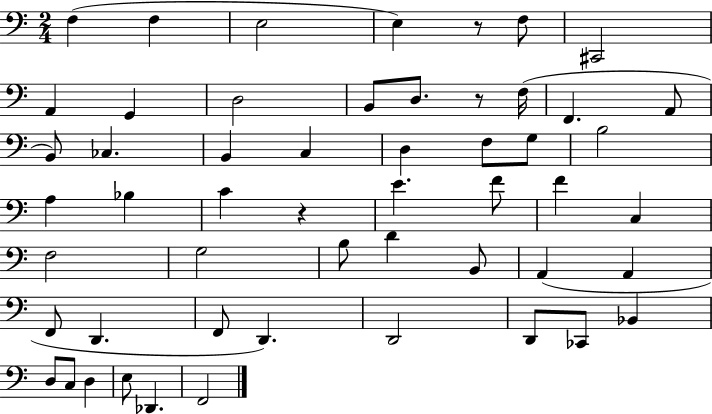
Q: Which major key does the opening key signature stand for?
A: C major